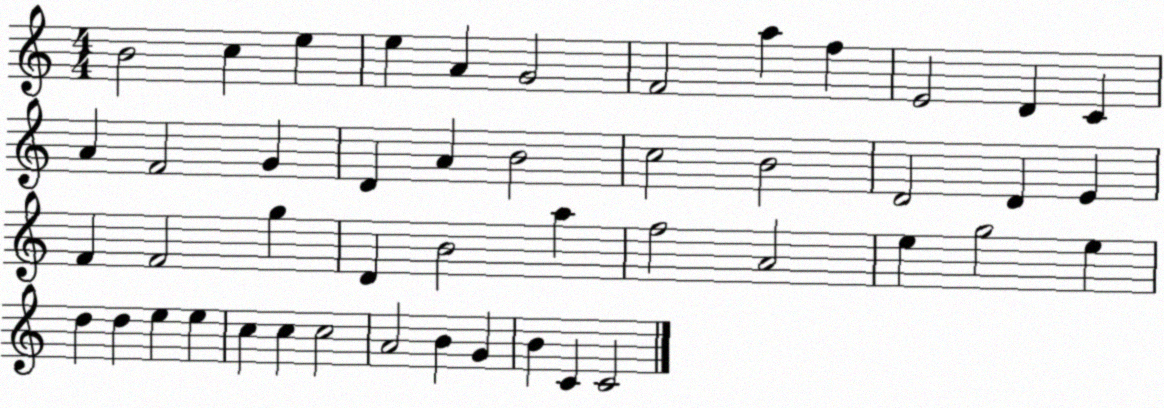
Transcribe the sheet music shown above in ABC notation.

X:1
T:
M:4/4
L:1/8
K:C
B4 c2 e2 | e2 A2 G4 | F4 a2 f2 | E4 D2 C2 |
A2 F4 G2 | D2 A2 B4 | c4 B4 | D4 D2 E2 |
F2 F4 g2 | D2 B4 a2 | f4 A4 | e2 g4 e2 |
d2 d2 e2 e2 | c2 c2 c4 | A4 B2 G2 | B2 C2 C4 |]